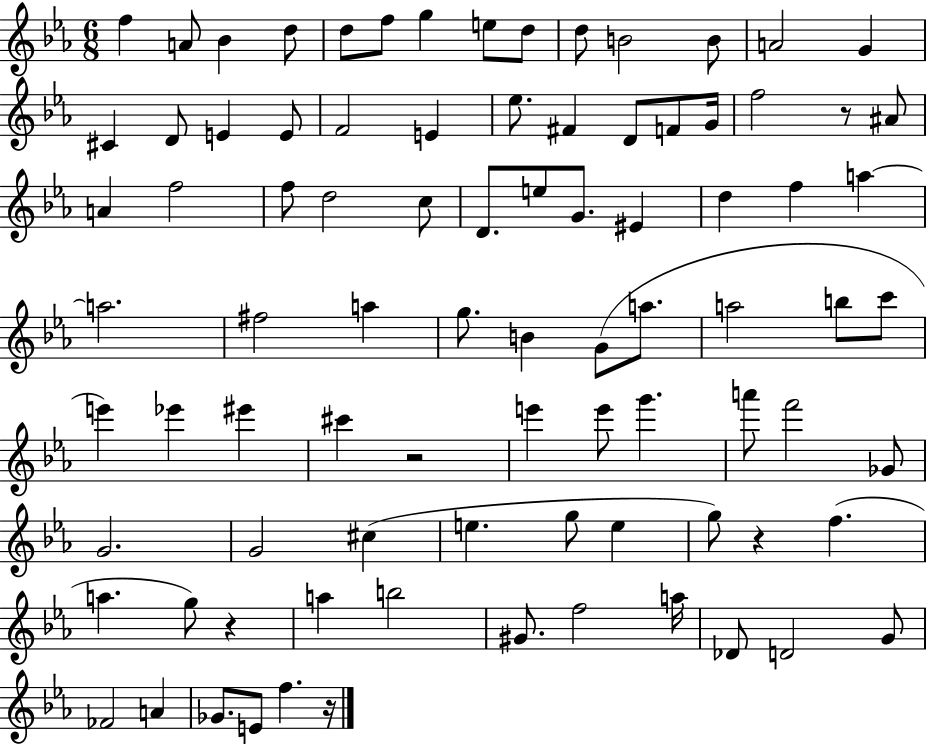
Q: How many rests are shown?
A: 5